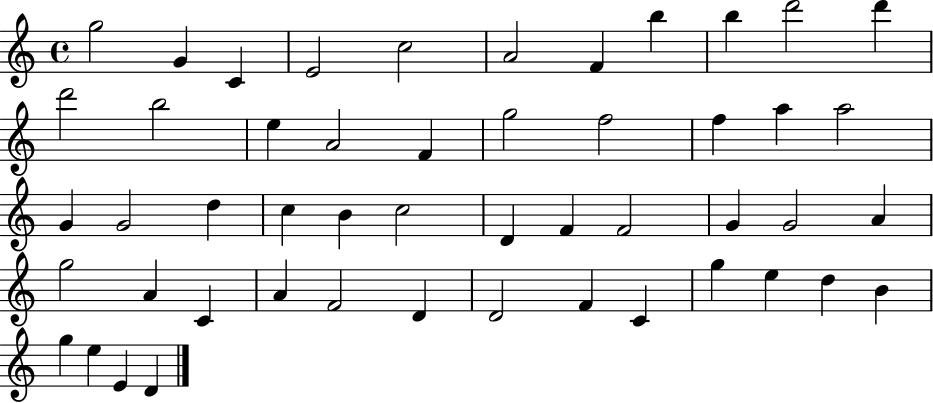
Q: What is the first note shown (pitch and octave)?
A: G5